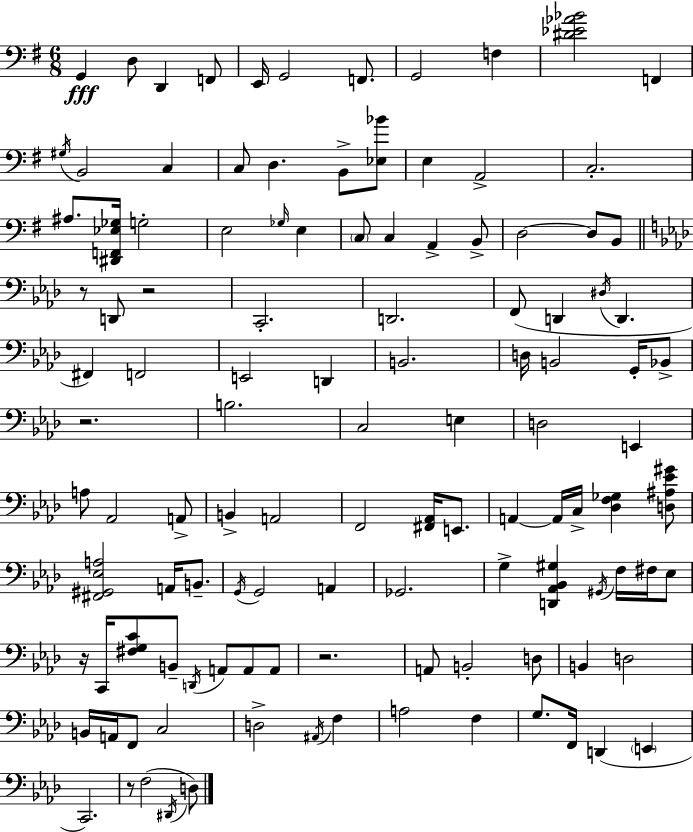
X:1
T:
M:6/8
L:1/8
K:Em clef=bass
!fff!G,,2 D, D,,2 =F,, | E,,/2 G,,4 =F,,3/2 | G,,4 =F,2 | [^D_E_A_B]4 =F,,2 |
{/^G,/2} B,,4 C,2 | C, D,3 !accent!B,, [_E,_B] | E,2 !accent!A,,4 | .C,6 |
^A,3/2 [^D,,=F,,_E,_G,]/2 .=G,4 | E,4 {_G,/2} E,2 | C, C,2 !accent!A,,2 !accent!B,, | D,4- D, B,, ||
K:Ab clef=bass
z =D,, z4 | .C,,6 | =D,,6 | (F,, =D,,2 {/^D,/2} =D,,3 |
^F,,2) =F,,4 | =E,,4 =D,,2 | =B,,6 | =D,/2 =B,,4 .G,,/2 !accent!_B,, |
z6 | =B,6 | C,4 =E,2 | =D,4 =E,,2 |
=A, _A,,4 !accent!=A,, | !accent!=B,,2 =A,,4 | F,,4 [^F,,A,,]/2 =E,,3/2 | =A,,2- =A,,/2 !accent!C,/2 [D,F,_G,]2 [=D,^A,E^G] |
[^F,,^G,,E,=A,]4 =A,,/2 !tenuto!=B,,3/2 | {/G,,/2} G,,4 =A,,2 | _G,,6 | !accent!G,2 [=D,,A,,B,,^G,]2 {/^G,,/2} F,/2 ^F,/2 E, |
z/2 C,,/2 [^F,G,C] !tenuto!=B,, {/=D,,/2} =A,, =A,, =A,, | z6 | =A,, .=B,,4 =D, | =B,,2 =D,4 |
=B,,/2 =A,,/2 F,, C,4 | !accent!=D,4 {/^A,,/2} F,2 | =A,4 F,2 | G,3/2 F,,/2 (=D,,2 =E,,2 |
C,,6) | z (F,4 {/^D,,/2} =D,) |]